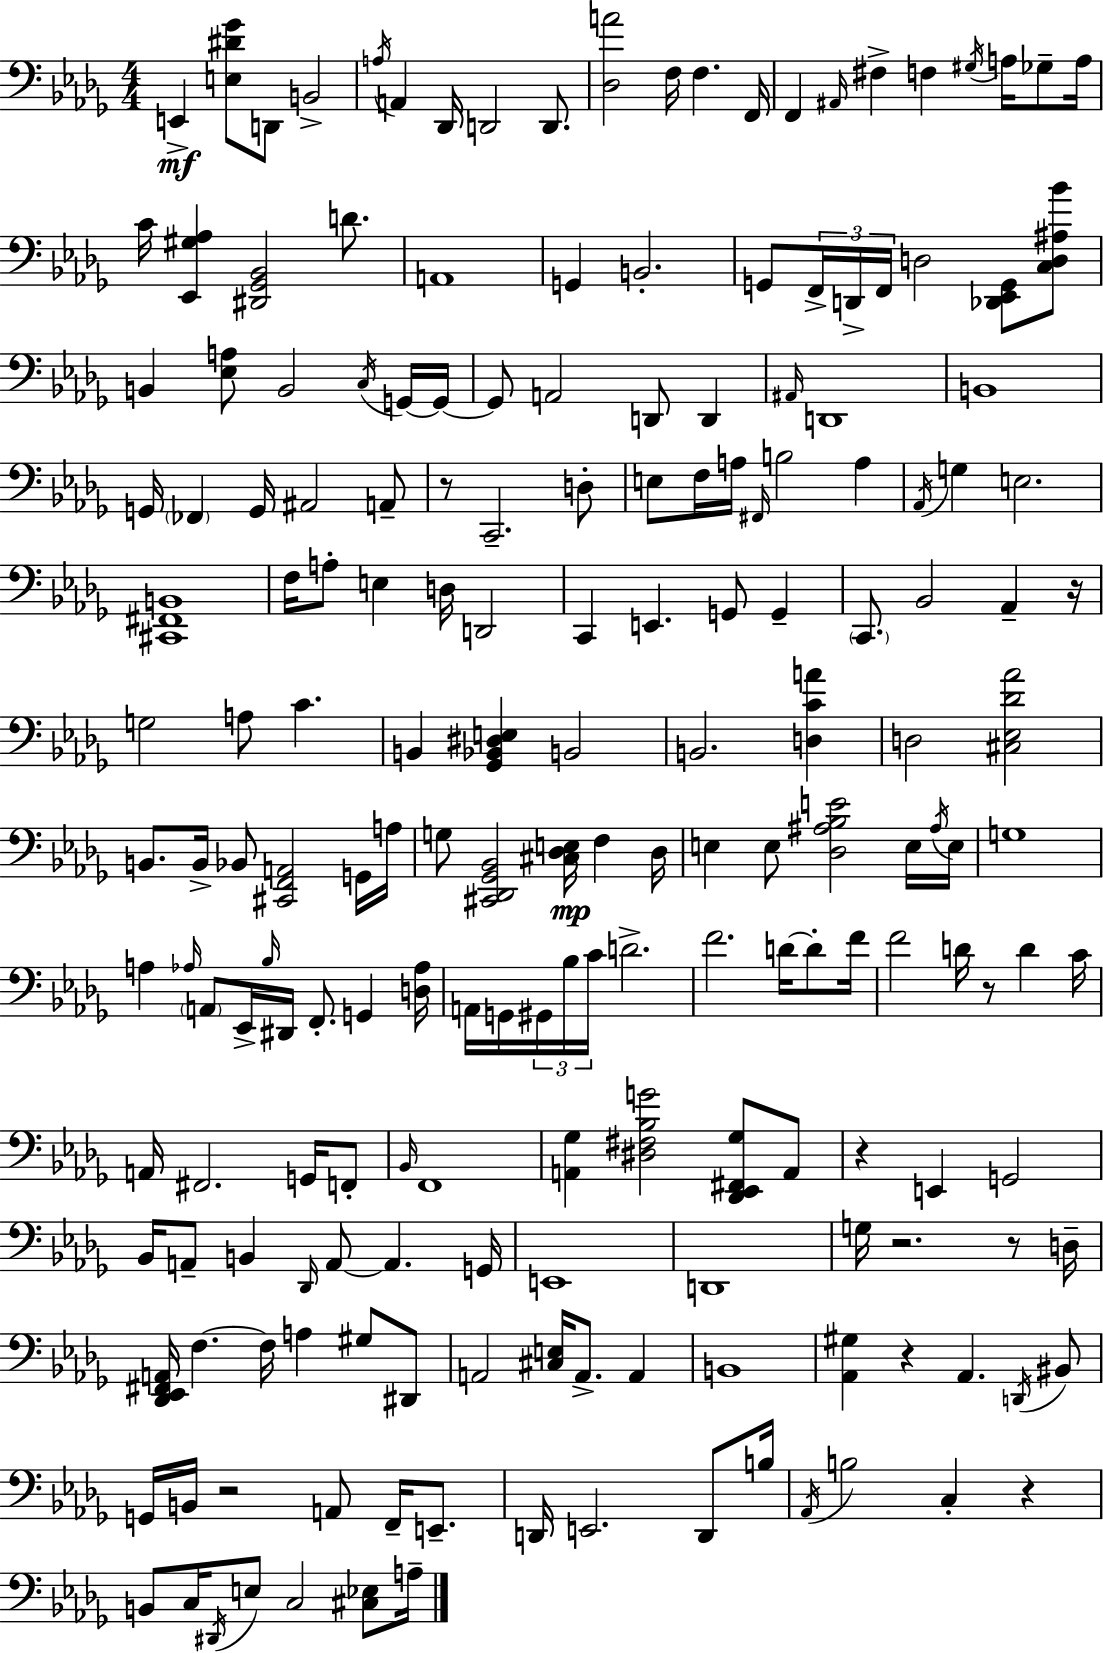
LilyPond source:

{
  \clef bass
  \numericTimeSignature
  \time 4/4
  \key bes \minor
  e,4->\mf <e dis' ges'>8 d,8 b,2-> | \acciaccatura { a16 } a,4 des,16 d,2 d,8. | <des a'>2 f16 f4. f,16 | f,4 \grace { ais,16 } fis4-> f4 \acciaccatura { gis16 } a16 ges8-- a16 | \break c'16 <ees, gis aes>4 <dis, ges, bes,>2 d'8. | a,1 | g,4 b,2.-. | g,8 \tuplet 3/2 { f,16-> d,16-> f,16 } d2 <des, ees, g,>8 <c d ais bes'>8 | \break b,4 <ees a>8 b,2 \acciaccatura { c16 } g,16~ g,16~ | g,8 a,2 d,8 d,4 | \grace { ais,16 } d,1 | b,1 | \break g,16 \parenthesize fes,4 g,16 ais,2 a,8-- | r8 c,2.-- d8-. | e8 f16 a16 \grace { fis,16 } b2 a4 | \acciaccatura { aes,16 } g4 e2. | \break <cis, fis, b,>1 | f16 a8-. e4 d16 d,2 | c,4 e,4. g,8 g,4-- | \parenthesize c,8. bes,2 aes,4-- r16 | \break g2 a8 c'4. | b,4 <ges, bes, dis e>4 b,2 | b,2. <d c' a'>4 | d2 <cis ees des' aes'>2 | \break b,8. b,16-> bes,8 <cis, f, a,>2 g,16 a16 | g8 <cis, des, ges, bes,>2 <cis des e>16\mp f4 des16 | e4 e8 <des ais bes e'>2 e16 \acciaccatura { ais16 } e16 | g1 | \break a4 \grace { aes16 } \parenthesize a,8 ees,16-> \grace { bes16 } dis,16 f,8.-. g,4 <d aes>16 | a,16 g,16 \tuplet 3/2 { gis,16 bes16 c'16 } d'2.-> | f'2. d'16~ d'8-. f'16 | f'2 d'16 r8 d'4 c'16 | \break a,16 fis,2. g,16 f,8-. | \grace { bes,16 } f,1 | <a, ges>4 <dis fis bes g'>2 <des, ees, fis, ges>8 a,8 | r4 e,4 g,2 | \break bes,16 a,8-- b,4 \grace { des,16 } a,8~ a,4. g,16 | e,1 | d,1 | g16 r2. r8 d16-- | \break <des, ees, fis, a,>16 f4.~ f16 a4 gis8 dis,8 | a,2 <cis e>16 a,8.-> a,4 | b,1 | <aes, gis>4 r4 aes,4. \acciaccatura { d,16 } bis,8 | \break g,16 b,16 r2 a,8 f,16-- e,8.-- | d,16 e,2. d,8 b16 | \acciaccatura { aes,16 } b2 c4-. r4 | b,8 c16 \acciaccatura { dis,16 } e8 c2 <cis ees>8 a16-- | \break \bar "|."
}